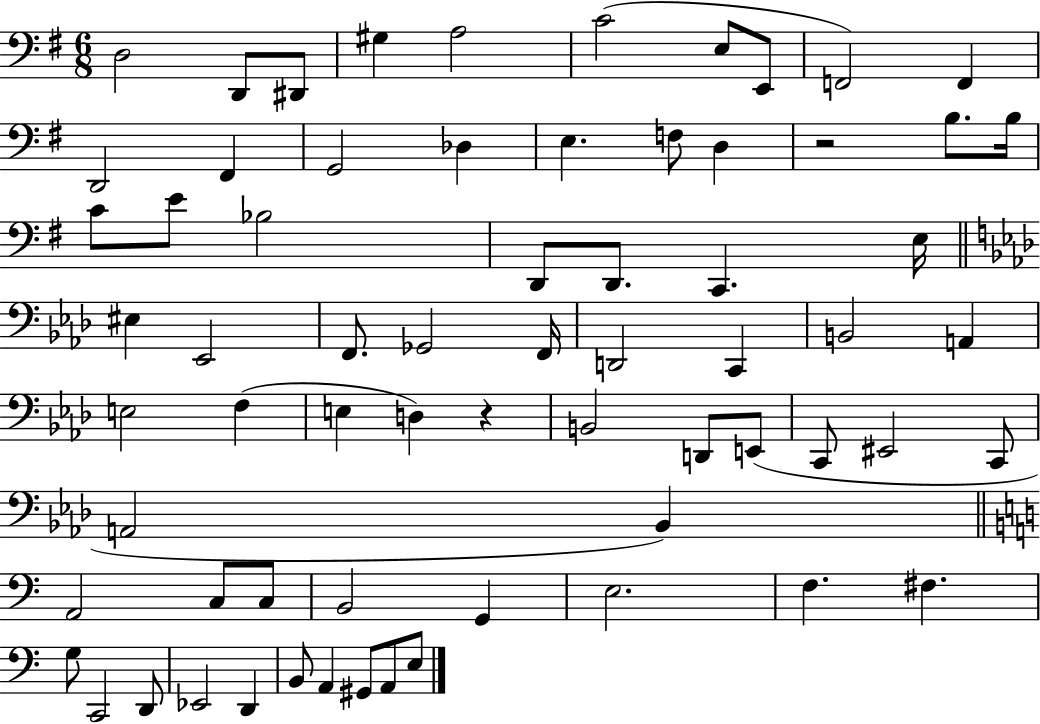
D3/h D2/e D#2/e G#3/q A3/h C4/h E3/e E2/e F2/h F2/q D2/h F#2/q G2/h Db3/q E3/q. F3/e D3/q R/h B3/e. B3/s C4/e E4/e Bb3/h D2/e D2/e. C2/q. E3/s E#3/q Eb2/h F2/e. Gb2/h F2/s D2/h C2/q B2/h A2/q E3/h F3/q E3/q D3/q R/q B2/h D2/e E2/e C2/e E#2/h C2/e A2/h Bb2/q A2/h C3/e C3/e B2/h G2/q E3/h. F3/q. F#3/q. G3/e C2/h D2/e Eb2/h D2/q B2/e A2/q G#2/e A2/e E3/e